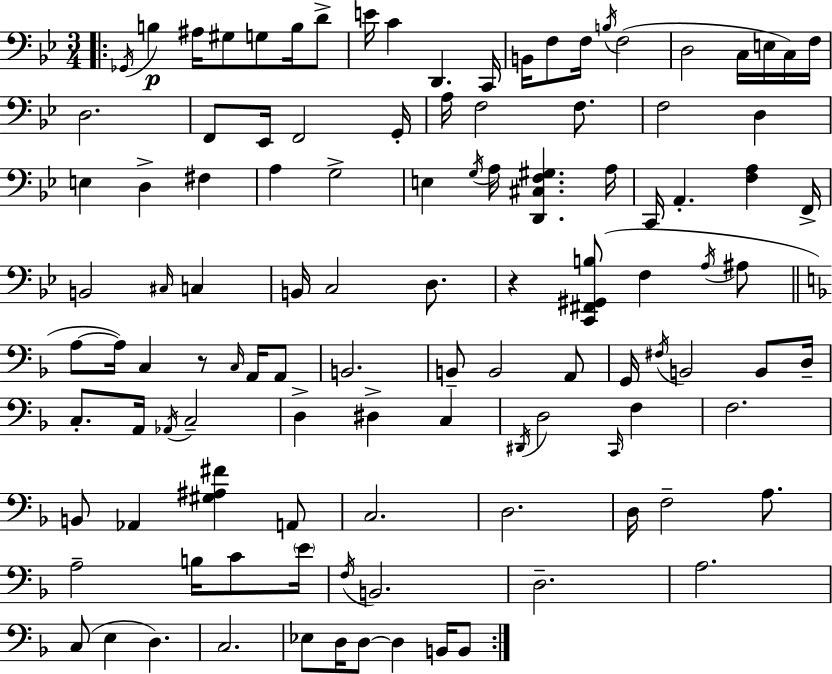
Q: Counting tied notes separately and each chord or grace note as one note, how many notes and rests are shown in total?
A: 111